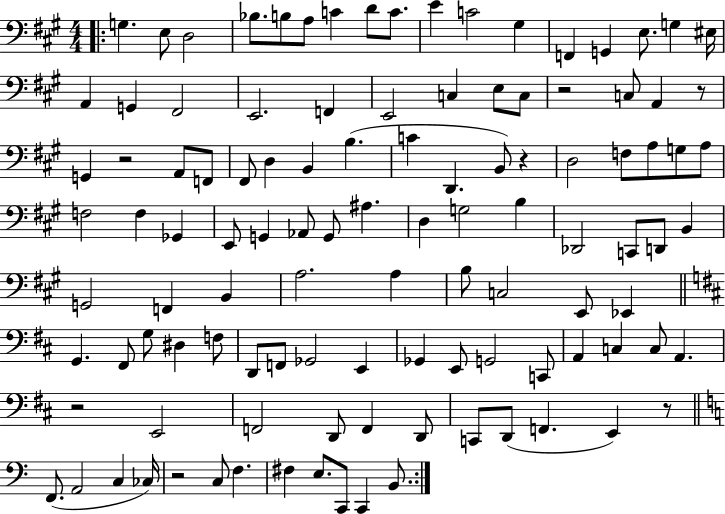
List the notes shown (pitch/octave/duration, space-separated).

G3/q. E3/e D3/h Bb3/e. B3/e A3/e C4/q D4/e C4/e. E4/q C4/h G#3/q F2/q G2/q E3/e. G3/q E#3/s A2/q G2/q F#2/h E2/h. F2/q E2/h C3/q E3/e C3/e R/h C3/e A2/q R/e G2/q R/h A2/e F2/e F#2/e D3/q B2/q B3/q. C4/q D2/q. B2/e R/q D3/h F3/e A3/e G3/e A3/e F3/h F3/q Gb2/q E2/e G2/q Ab2/e G2/e A#3/q. D3/q G3/h B3/q Db2/h C2/e D2/e B2/q G2/h F2/q B2/q A3/h. A3/q B3/e C3/h E2/e Eb2/q G2/q. F#2/e G3/e D#3/q F3/e D2/e F2/e Gb2/h E2/q Gb2/q E2/e G2/h C2/e A2/q C3/q C3/e A2/q. R/h E2/h F2/h D2/e F2/q D2/e C2/e D2/e F2/q. E2/q R/e F2/e. A2/h C3/q Cb3/s R/h C3/e F3/q. F#3/q E3/e. C2/e C2/q B2/e.